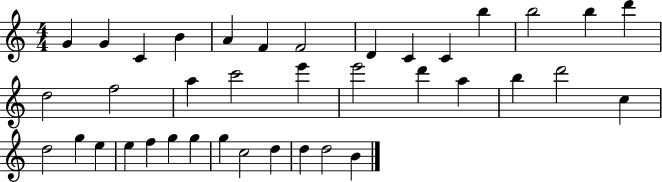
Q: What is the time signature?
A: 4/4